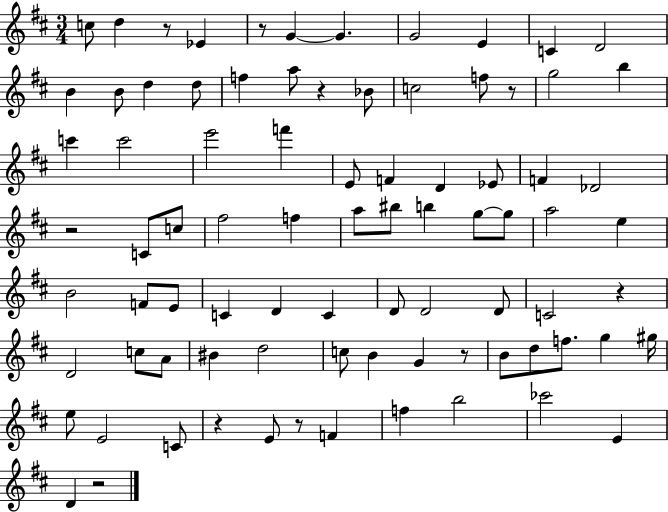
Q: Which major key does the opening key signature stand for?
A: D major